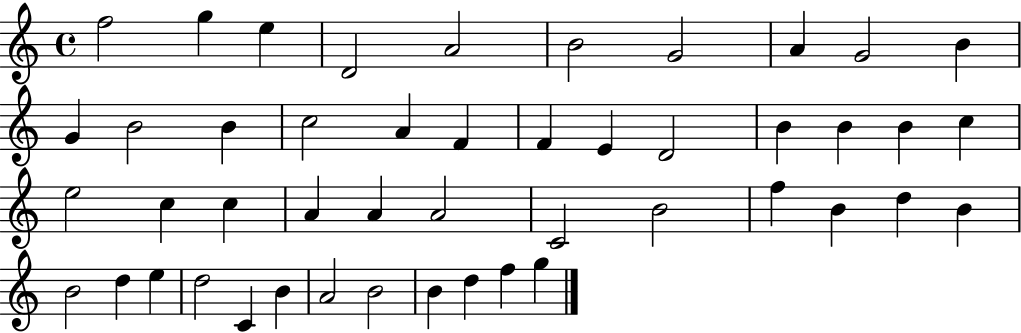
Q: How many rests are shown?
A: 0